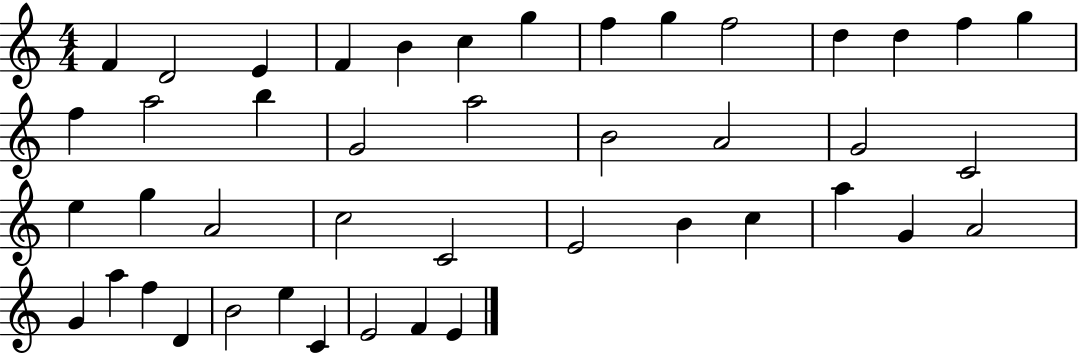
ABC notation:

X:1
T:
M:4/4
L:1/8
K:C
F2 D4 E2 | F2 B2 c2 g2 | f2 g2 f4 | d2 d2 f2 g2 |
f2 a4 b2 | G4 a4 | B4 A4 | G4 C4 |
e2 g2 A4 | c4 C4 | E4 B2 c2 | a2 G2 A4 |
G2 a2 f2 D2 | B4 e2 C2 | E4 F2 E2 |]